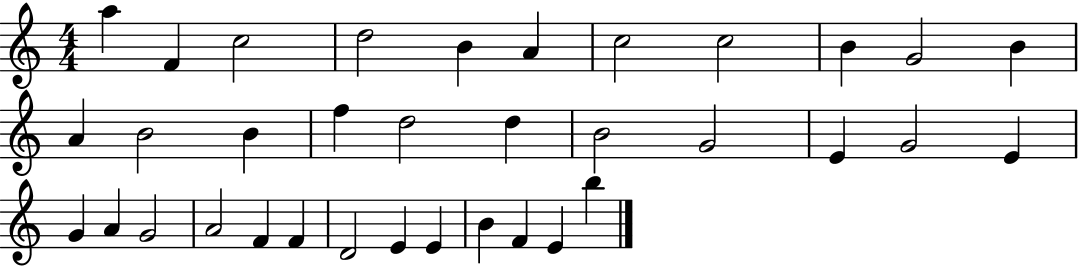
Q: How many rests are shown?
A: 0